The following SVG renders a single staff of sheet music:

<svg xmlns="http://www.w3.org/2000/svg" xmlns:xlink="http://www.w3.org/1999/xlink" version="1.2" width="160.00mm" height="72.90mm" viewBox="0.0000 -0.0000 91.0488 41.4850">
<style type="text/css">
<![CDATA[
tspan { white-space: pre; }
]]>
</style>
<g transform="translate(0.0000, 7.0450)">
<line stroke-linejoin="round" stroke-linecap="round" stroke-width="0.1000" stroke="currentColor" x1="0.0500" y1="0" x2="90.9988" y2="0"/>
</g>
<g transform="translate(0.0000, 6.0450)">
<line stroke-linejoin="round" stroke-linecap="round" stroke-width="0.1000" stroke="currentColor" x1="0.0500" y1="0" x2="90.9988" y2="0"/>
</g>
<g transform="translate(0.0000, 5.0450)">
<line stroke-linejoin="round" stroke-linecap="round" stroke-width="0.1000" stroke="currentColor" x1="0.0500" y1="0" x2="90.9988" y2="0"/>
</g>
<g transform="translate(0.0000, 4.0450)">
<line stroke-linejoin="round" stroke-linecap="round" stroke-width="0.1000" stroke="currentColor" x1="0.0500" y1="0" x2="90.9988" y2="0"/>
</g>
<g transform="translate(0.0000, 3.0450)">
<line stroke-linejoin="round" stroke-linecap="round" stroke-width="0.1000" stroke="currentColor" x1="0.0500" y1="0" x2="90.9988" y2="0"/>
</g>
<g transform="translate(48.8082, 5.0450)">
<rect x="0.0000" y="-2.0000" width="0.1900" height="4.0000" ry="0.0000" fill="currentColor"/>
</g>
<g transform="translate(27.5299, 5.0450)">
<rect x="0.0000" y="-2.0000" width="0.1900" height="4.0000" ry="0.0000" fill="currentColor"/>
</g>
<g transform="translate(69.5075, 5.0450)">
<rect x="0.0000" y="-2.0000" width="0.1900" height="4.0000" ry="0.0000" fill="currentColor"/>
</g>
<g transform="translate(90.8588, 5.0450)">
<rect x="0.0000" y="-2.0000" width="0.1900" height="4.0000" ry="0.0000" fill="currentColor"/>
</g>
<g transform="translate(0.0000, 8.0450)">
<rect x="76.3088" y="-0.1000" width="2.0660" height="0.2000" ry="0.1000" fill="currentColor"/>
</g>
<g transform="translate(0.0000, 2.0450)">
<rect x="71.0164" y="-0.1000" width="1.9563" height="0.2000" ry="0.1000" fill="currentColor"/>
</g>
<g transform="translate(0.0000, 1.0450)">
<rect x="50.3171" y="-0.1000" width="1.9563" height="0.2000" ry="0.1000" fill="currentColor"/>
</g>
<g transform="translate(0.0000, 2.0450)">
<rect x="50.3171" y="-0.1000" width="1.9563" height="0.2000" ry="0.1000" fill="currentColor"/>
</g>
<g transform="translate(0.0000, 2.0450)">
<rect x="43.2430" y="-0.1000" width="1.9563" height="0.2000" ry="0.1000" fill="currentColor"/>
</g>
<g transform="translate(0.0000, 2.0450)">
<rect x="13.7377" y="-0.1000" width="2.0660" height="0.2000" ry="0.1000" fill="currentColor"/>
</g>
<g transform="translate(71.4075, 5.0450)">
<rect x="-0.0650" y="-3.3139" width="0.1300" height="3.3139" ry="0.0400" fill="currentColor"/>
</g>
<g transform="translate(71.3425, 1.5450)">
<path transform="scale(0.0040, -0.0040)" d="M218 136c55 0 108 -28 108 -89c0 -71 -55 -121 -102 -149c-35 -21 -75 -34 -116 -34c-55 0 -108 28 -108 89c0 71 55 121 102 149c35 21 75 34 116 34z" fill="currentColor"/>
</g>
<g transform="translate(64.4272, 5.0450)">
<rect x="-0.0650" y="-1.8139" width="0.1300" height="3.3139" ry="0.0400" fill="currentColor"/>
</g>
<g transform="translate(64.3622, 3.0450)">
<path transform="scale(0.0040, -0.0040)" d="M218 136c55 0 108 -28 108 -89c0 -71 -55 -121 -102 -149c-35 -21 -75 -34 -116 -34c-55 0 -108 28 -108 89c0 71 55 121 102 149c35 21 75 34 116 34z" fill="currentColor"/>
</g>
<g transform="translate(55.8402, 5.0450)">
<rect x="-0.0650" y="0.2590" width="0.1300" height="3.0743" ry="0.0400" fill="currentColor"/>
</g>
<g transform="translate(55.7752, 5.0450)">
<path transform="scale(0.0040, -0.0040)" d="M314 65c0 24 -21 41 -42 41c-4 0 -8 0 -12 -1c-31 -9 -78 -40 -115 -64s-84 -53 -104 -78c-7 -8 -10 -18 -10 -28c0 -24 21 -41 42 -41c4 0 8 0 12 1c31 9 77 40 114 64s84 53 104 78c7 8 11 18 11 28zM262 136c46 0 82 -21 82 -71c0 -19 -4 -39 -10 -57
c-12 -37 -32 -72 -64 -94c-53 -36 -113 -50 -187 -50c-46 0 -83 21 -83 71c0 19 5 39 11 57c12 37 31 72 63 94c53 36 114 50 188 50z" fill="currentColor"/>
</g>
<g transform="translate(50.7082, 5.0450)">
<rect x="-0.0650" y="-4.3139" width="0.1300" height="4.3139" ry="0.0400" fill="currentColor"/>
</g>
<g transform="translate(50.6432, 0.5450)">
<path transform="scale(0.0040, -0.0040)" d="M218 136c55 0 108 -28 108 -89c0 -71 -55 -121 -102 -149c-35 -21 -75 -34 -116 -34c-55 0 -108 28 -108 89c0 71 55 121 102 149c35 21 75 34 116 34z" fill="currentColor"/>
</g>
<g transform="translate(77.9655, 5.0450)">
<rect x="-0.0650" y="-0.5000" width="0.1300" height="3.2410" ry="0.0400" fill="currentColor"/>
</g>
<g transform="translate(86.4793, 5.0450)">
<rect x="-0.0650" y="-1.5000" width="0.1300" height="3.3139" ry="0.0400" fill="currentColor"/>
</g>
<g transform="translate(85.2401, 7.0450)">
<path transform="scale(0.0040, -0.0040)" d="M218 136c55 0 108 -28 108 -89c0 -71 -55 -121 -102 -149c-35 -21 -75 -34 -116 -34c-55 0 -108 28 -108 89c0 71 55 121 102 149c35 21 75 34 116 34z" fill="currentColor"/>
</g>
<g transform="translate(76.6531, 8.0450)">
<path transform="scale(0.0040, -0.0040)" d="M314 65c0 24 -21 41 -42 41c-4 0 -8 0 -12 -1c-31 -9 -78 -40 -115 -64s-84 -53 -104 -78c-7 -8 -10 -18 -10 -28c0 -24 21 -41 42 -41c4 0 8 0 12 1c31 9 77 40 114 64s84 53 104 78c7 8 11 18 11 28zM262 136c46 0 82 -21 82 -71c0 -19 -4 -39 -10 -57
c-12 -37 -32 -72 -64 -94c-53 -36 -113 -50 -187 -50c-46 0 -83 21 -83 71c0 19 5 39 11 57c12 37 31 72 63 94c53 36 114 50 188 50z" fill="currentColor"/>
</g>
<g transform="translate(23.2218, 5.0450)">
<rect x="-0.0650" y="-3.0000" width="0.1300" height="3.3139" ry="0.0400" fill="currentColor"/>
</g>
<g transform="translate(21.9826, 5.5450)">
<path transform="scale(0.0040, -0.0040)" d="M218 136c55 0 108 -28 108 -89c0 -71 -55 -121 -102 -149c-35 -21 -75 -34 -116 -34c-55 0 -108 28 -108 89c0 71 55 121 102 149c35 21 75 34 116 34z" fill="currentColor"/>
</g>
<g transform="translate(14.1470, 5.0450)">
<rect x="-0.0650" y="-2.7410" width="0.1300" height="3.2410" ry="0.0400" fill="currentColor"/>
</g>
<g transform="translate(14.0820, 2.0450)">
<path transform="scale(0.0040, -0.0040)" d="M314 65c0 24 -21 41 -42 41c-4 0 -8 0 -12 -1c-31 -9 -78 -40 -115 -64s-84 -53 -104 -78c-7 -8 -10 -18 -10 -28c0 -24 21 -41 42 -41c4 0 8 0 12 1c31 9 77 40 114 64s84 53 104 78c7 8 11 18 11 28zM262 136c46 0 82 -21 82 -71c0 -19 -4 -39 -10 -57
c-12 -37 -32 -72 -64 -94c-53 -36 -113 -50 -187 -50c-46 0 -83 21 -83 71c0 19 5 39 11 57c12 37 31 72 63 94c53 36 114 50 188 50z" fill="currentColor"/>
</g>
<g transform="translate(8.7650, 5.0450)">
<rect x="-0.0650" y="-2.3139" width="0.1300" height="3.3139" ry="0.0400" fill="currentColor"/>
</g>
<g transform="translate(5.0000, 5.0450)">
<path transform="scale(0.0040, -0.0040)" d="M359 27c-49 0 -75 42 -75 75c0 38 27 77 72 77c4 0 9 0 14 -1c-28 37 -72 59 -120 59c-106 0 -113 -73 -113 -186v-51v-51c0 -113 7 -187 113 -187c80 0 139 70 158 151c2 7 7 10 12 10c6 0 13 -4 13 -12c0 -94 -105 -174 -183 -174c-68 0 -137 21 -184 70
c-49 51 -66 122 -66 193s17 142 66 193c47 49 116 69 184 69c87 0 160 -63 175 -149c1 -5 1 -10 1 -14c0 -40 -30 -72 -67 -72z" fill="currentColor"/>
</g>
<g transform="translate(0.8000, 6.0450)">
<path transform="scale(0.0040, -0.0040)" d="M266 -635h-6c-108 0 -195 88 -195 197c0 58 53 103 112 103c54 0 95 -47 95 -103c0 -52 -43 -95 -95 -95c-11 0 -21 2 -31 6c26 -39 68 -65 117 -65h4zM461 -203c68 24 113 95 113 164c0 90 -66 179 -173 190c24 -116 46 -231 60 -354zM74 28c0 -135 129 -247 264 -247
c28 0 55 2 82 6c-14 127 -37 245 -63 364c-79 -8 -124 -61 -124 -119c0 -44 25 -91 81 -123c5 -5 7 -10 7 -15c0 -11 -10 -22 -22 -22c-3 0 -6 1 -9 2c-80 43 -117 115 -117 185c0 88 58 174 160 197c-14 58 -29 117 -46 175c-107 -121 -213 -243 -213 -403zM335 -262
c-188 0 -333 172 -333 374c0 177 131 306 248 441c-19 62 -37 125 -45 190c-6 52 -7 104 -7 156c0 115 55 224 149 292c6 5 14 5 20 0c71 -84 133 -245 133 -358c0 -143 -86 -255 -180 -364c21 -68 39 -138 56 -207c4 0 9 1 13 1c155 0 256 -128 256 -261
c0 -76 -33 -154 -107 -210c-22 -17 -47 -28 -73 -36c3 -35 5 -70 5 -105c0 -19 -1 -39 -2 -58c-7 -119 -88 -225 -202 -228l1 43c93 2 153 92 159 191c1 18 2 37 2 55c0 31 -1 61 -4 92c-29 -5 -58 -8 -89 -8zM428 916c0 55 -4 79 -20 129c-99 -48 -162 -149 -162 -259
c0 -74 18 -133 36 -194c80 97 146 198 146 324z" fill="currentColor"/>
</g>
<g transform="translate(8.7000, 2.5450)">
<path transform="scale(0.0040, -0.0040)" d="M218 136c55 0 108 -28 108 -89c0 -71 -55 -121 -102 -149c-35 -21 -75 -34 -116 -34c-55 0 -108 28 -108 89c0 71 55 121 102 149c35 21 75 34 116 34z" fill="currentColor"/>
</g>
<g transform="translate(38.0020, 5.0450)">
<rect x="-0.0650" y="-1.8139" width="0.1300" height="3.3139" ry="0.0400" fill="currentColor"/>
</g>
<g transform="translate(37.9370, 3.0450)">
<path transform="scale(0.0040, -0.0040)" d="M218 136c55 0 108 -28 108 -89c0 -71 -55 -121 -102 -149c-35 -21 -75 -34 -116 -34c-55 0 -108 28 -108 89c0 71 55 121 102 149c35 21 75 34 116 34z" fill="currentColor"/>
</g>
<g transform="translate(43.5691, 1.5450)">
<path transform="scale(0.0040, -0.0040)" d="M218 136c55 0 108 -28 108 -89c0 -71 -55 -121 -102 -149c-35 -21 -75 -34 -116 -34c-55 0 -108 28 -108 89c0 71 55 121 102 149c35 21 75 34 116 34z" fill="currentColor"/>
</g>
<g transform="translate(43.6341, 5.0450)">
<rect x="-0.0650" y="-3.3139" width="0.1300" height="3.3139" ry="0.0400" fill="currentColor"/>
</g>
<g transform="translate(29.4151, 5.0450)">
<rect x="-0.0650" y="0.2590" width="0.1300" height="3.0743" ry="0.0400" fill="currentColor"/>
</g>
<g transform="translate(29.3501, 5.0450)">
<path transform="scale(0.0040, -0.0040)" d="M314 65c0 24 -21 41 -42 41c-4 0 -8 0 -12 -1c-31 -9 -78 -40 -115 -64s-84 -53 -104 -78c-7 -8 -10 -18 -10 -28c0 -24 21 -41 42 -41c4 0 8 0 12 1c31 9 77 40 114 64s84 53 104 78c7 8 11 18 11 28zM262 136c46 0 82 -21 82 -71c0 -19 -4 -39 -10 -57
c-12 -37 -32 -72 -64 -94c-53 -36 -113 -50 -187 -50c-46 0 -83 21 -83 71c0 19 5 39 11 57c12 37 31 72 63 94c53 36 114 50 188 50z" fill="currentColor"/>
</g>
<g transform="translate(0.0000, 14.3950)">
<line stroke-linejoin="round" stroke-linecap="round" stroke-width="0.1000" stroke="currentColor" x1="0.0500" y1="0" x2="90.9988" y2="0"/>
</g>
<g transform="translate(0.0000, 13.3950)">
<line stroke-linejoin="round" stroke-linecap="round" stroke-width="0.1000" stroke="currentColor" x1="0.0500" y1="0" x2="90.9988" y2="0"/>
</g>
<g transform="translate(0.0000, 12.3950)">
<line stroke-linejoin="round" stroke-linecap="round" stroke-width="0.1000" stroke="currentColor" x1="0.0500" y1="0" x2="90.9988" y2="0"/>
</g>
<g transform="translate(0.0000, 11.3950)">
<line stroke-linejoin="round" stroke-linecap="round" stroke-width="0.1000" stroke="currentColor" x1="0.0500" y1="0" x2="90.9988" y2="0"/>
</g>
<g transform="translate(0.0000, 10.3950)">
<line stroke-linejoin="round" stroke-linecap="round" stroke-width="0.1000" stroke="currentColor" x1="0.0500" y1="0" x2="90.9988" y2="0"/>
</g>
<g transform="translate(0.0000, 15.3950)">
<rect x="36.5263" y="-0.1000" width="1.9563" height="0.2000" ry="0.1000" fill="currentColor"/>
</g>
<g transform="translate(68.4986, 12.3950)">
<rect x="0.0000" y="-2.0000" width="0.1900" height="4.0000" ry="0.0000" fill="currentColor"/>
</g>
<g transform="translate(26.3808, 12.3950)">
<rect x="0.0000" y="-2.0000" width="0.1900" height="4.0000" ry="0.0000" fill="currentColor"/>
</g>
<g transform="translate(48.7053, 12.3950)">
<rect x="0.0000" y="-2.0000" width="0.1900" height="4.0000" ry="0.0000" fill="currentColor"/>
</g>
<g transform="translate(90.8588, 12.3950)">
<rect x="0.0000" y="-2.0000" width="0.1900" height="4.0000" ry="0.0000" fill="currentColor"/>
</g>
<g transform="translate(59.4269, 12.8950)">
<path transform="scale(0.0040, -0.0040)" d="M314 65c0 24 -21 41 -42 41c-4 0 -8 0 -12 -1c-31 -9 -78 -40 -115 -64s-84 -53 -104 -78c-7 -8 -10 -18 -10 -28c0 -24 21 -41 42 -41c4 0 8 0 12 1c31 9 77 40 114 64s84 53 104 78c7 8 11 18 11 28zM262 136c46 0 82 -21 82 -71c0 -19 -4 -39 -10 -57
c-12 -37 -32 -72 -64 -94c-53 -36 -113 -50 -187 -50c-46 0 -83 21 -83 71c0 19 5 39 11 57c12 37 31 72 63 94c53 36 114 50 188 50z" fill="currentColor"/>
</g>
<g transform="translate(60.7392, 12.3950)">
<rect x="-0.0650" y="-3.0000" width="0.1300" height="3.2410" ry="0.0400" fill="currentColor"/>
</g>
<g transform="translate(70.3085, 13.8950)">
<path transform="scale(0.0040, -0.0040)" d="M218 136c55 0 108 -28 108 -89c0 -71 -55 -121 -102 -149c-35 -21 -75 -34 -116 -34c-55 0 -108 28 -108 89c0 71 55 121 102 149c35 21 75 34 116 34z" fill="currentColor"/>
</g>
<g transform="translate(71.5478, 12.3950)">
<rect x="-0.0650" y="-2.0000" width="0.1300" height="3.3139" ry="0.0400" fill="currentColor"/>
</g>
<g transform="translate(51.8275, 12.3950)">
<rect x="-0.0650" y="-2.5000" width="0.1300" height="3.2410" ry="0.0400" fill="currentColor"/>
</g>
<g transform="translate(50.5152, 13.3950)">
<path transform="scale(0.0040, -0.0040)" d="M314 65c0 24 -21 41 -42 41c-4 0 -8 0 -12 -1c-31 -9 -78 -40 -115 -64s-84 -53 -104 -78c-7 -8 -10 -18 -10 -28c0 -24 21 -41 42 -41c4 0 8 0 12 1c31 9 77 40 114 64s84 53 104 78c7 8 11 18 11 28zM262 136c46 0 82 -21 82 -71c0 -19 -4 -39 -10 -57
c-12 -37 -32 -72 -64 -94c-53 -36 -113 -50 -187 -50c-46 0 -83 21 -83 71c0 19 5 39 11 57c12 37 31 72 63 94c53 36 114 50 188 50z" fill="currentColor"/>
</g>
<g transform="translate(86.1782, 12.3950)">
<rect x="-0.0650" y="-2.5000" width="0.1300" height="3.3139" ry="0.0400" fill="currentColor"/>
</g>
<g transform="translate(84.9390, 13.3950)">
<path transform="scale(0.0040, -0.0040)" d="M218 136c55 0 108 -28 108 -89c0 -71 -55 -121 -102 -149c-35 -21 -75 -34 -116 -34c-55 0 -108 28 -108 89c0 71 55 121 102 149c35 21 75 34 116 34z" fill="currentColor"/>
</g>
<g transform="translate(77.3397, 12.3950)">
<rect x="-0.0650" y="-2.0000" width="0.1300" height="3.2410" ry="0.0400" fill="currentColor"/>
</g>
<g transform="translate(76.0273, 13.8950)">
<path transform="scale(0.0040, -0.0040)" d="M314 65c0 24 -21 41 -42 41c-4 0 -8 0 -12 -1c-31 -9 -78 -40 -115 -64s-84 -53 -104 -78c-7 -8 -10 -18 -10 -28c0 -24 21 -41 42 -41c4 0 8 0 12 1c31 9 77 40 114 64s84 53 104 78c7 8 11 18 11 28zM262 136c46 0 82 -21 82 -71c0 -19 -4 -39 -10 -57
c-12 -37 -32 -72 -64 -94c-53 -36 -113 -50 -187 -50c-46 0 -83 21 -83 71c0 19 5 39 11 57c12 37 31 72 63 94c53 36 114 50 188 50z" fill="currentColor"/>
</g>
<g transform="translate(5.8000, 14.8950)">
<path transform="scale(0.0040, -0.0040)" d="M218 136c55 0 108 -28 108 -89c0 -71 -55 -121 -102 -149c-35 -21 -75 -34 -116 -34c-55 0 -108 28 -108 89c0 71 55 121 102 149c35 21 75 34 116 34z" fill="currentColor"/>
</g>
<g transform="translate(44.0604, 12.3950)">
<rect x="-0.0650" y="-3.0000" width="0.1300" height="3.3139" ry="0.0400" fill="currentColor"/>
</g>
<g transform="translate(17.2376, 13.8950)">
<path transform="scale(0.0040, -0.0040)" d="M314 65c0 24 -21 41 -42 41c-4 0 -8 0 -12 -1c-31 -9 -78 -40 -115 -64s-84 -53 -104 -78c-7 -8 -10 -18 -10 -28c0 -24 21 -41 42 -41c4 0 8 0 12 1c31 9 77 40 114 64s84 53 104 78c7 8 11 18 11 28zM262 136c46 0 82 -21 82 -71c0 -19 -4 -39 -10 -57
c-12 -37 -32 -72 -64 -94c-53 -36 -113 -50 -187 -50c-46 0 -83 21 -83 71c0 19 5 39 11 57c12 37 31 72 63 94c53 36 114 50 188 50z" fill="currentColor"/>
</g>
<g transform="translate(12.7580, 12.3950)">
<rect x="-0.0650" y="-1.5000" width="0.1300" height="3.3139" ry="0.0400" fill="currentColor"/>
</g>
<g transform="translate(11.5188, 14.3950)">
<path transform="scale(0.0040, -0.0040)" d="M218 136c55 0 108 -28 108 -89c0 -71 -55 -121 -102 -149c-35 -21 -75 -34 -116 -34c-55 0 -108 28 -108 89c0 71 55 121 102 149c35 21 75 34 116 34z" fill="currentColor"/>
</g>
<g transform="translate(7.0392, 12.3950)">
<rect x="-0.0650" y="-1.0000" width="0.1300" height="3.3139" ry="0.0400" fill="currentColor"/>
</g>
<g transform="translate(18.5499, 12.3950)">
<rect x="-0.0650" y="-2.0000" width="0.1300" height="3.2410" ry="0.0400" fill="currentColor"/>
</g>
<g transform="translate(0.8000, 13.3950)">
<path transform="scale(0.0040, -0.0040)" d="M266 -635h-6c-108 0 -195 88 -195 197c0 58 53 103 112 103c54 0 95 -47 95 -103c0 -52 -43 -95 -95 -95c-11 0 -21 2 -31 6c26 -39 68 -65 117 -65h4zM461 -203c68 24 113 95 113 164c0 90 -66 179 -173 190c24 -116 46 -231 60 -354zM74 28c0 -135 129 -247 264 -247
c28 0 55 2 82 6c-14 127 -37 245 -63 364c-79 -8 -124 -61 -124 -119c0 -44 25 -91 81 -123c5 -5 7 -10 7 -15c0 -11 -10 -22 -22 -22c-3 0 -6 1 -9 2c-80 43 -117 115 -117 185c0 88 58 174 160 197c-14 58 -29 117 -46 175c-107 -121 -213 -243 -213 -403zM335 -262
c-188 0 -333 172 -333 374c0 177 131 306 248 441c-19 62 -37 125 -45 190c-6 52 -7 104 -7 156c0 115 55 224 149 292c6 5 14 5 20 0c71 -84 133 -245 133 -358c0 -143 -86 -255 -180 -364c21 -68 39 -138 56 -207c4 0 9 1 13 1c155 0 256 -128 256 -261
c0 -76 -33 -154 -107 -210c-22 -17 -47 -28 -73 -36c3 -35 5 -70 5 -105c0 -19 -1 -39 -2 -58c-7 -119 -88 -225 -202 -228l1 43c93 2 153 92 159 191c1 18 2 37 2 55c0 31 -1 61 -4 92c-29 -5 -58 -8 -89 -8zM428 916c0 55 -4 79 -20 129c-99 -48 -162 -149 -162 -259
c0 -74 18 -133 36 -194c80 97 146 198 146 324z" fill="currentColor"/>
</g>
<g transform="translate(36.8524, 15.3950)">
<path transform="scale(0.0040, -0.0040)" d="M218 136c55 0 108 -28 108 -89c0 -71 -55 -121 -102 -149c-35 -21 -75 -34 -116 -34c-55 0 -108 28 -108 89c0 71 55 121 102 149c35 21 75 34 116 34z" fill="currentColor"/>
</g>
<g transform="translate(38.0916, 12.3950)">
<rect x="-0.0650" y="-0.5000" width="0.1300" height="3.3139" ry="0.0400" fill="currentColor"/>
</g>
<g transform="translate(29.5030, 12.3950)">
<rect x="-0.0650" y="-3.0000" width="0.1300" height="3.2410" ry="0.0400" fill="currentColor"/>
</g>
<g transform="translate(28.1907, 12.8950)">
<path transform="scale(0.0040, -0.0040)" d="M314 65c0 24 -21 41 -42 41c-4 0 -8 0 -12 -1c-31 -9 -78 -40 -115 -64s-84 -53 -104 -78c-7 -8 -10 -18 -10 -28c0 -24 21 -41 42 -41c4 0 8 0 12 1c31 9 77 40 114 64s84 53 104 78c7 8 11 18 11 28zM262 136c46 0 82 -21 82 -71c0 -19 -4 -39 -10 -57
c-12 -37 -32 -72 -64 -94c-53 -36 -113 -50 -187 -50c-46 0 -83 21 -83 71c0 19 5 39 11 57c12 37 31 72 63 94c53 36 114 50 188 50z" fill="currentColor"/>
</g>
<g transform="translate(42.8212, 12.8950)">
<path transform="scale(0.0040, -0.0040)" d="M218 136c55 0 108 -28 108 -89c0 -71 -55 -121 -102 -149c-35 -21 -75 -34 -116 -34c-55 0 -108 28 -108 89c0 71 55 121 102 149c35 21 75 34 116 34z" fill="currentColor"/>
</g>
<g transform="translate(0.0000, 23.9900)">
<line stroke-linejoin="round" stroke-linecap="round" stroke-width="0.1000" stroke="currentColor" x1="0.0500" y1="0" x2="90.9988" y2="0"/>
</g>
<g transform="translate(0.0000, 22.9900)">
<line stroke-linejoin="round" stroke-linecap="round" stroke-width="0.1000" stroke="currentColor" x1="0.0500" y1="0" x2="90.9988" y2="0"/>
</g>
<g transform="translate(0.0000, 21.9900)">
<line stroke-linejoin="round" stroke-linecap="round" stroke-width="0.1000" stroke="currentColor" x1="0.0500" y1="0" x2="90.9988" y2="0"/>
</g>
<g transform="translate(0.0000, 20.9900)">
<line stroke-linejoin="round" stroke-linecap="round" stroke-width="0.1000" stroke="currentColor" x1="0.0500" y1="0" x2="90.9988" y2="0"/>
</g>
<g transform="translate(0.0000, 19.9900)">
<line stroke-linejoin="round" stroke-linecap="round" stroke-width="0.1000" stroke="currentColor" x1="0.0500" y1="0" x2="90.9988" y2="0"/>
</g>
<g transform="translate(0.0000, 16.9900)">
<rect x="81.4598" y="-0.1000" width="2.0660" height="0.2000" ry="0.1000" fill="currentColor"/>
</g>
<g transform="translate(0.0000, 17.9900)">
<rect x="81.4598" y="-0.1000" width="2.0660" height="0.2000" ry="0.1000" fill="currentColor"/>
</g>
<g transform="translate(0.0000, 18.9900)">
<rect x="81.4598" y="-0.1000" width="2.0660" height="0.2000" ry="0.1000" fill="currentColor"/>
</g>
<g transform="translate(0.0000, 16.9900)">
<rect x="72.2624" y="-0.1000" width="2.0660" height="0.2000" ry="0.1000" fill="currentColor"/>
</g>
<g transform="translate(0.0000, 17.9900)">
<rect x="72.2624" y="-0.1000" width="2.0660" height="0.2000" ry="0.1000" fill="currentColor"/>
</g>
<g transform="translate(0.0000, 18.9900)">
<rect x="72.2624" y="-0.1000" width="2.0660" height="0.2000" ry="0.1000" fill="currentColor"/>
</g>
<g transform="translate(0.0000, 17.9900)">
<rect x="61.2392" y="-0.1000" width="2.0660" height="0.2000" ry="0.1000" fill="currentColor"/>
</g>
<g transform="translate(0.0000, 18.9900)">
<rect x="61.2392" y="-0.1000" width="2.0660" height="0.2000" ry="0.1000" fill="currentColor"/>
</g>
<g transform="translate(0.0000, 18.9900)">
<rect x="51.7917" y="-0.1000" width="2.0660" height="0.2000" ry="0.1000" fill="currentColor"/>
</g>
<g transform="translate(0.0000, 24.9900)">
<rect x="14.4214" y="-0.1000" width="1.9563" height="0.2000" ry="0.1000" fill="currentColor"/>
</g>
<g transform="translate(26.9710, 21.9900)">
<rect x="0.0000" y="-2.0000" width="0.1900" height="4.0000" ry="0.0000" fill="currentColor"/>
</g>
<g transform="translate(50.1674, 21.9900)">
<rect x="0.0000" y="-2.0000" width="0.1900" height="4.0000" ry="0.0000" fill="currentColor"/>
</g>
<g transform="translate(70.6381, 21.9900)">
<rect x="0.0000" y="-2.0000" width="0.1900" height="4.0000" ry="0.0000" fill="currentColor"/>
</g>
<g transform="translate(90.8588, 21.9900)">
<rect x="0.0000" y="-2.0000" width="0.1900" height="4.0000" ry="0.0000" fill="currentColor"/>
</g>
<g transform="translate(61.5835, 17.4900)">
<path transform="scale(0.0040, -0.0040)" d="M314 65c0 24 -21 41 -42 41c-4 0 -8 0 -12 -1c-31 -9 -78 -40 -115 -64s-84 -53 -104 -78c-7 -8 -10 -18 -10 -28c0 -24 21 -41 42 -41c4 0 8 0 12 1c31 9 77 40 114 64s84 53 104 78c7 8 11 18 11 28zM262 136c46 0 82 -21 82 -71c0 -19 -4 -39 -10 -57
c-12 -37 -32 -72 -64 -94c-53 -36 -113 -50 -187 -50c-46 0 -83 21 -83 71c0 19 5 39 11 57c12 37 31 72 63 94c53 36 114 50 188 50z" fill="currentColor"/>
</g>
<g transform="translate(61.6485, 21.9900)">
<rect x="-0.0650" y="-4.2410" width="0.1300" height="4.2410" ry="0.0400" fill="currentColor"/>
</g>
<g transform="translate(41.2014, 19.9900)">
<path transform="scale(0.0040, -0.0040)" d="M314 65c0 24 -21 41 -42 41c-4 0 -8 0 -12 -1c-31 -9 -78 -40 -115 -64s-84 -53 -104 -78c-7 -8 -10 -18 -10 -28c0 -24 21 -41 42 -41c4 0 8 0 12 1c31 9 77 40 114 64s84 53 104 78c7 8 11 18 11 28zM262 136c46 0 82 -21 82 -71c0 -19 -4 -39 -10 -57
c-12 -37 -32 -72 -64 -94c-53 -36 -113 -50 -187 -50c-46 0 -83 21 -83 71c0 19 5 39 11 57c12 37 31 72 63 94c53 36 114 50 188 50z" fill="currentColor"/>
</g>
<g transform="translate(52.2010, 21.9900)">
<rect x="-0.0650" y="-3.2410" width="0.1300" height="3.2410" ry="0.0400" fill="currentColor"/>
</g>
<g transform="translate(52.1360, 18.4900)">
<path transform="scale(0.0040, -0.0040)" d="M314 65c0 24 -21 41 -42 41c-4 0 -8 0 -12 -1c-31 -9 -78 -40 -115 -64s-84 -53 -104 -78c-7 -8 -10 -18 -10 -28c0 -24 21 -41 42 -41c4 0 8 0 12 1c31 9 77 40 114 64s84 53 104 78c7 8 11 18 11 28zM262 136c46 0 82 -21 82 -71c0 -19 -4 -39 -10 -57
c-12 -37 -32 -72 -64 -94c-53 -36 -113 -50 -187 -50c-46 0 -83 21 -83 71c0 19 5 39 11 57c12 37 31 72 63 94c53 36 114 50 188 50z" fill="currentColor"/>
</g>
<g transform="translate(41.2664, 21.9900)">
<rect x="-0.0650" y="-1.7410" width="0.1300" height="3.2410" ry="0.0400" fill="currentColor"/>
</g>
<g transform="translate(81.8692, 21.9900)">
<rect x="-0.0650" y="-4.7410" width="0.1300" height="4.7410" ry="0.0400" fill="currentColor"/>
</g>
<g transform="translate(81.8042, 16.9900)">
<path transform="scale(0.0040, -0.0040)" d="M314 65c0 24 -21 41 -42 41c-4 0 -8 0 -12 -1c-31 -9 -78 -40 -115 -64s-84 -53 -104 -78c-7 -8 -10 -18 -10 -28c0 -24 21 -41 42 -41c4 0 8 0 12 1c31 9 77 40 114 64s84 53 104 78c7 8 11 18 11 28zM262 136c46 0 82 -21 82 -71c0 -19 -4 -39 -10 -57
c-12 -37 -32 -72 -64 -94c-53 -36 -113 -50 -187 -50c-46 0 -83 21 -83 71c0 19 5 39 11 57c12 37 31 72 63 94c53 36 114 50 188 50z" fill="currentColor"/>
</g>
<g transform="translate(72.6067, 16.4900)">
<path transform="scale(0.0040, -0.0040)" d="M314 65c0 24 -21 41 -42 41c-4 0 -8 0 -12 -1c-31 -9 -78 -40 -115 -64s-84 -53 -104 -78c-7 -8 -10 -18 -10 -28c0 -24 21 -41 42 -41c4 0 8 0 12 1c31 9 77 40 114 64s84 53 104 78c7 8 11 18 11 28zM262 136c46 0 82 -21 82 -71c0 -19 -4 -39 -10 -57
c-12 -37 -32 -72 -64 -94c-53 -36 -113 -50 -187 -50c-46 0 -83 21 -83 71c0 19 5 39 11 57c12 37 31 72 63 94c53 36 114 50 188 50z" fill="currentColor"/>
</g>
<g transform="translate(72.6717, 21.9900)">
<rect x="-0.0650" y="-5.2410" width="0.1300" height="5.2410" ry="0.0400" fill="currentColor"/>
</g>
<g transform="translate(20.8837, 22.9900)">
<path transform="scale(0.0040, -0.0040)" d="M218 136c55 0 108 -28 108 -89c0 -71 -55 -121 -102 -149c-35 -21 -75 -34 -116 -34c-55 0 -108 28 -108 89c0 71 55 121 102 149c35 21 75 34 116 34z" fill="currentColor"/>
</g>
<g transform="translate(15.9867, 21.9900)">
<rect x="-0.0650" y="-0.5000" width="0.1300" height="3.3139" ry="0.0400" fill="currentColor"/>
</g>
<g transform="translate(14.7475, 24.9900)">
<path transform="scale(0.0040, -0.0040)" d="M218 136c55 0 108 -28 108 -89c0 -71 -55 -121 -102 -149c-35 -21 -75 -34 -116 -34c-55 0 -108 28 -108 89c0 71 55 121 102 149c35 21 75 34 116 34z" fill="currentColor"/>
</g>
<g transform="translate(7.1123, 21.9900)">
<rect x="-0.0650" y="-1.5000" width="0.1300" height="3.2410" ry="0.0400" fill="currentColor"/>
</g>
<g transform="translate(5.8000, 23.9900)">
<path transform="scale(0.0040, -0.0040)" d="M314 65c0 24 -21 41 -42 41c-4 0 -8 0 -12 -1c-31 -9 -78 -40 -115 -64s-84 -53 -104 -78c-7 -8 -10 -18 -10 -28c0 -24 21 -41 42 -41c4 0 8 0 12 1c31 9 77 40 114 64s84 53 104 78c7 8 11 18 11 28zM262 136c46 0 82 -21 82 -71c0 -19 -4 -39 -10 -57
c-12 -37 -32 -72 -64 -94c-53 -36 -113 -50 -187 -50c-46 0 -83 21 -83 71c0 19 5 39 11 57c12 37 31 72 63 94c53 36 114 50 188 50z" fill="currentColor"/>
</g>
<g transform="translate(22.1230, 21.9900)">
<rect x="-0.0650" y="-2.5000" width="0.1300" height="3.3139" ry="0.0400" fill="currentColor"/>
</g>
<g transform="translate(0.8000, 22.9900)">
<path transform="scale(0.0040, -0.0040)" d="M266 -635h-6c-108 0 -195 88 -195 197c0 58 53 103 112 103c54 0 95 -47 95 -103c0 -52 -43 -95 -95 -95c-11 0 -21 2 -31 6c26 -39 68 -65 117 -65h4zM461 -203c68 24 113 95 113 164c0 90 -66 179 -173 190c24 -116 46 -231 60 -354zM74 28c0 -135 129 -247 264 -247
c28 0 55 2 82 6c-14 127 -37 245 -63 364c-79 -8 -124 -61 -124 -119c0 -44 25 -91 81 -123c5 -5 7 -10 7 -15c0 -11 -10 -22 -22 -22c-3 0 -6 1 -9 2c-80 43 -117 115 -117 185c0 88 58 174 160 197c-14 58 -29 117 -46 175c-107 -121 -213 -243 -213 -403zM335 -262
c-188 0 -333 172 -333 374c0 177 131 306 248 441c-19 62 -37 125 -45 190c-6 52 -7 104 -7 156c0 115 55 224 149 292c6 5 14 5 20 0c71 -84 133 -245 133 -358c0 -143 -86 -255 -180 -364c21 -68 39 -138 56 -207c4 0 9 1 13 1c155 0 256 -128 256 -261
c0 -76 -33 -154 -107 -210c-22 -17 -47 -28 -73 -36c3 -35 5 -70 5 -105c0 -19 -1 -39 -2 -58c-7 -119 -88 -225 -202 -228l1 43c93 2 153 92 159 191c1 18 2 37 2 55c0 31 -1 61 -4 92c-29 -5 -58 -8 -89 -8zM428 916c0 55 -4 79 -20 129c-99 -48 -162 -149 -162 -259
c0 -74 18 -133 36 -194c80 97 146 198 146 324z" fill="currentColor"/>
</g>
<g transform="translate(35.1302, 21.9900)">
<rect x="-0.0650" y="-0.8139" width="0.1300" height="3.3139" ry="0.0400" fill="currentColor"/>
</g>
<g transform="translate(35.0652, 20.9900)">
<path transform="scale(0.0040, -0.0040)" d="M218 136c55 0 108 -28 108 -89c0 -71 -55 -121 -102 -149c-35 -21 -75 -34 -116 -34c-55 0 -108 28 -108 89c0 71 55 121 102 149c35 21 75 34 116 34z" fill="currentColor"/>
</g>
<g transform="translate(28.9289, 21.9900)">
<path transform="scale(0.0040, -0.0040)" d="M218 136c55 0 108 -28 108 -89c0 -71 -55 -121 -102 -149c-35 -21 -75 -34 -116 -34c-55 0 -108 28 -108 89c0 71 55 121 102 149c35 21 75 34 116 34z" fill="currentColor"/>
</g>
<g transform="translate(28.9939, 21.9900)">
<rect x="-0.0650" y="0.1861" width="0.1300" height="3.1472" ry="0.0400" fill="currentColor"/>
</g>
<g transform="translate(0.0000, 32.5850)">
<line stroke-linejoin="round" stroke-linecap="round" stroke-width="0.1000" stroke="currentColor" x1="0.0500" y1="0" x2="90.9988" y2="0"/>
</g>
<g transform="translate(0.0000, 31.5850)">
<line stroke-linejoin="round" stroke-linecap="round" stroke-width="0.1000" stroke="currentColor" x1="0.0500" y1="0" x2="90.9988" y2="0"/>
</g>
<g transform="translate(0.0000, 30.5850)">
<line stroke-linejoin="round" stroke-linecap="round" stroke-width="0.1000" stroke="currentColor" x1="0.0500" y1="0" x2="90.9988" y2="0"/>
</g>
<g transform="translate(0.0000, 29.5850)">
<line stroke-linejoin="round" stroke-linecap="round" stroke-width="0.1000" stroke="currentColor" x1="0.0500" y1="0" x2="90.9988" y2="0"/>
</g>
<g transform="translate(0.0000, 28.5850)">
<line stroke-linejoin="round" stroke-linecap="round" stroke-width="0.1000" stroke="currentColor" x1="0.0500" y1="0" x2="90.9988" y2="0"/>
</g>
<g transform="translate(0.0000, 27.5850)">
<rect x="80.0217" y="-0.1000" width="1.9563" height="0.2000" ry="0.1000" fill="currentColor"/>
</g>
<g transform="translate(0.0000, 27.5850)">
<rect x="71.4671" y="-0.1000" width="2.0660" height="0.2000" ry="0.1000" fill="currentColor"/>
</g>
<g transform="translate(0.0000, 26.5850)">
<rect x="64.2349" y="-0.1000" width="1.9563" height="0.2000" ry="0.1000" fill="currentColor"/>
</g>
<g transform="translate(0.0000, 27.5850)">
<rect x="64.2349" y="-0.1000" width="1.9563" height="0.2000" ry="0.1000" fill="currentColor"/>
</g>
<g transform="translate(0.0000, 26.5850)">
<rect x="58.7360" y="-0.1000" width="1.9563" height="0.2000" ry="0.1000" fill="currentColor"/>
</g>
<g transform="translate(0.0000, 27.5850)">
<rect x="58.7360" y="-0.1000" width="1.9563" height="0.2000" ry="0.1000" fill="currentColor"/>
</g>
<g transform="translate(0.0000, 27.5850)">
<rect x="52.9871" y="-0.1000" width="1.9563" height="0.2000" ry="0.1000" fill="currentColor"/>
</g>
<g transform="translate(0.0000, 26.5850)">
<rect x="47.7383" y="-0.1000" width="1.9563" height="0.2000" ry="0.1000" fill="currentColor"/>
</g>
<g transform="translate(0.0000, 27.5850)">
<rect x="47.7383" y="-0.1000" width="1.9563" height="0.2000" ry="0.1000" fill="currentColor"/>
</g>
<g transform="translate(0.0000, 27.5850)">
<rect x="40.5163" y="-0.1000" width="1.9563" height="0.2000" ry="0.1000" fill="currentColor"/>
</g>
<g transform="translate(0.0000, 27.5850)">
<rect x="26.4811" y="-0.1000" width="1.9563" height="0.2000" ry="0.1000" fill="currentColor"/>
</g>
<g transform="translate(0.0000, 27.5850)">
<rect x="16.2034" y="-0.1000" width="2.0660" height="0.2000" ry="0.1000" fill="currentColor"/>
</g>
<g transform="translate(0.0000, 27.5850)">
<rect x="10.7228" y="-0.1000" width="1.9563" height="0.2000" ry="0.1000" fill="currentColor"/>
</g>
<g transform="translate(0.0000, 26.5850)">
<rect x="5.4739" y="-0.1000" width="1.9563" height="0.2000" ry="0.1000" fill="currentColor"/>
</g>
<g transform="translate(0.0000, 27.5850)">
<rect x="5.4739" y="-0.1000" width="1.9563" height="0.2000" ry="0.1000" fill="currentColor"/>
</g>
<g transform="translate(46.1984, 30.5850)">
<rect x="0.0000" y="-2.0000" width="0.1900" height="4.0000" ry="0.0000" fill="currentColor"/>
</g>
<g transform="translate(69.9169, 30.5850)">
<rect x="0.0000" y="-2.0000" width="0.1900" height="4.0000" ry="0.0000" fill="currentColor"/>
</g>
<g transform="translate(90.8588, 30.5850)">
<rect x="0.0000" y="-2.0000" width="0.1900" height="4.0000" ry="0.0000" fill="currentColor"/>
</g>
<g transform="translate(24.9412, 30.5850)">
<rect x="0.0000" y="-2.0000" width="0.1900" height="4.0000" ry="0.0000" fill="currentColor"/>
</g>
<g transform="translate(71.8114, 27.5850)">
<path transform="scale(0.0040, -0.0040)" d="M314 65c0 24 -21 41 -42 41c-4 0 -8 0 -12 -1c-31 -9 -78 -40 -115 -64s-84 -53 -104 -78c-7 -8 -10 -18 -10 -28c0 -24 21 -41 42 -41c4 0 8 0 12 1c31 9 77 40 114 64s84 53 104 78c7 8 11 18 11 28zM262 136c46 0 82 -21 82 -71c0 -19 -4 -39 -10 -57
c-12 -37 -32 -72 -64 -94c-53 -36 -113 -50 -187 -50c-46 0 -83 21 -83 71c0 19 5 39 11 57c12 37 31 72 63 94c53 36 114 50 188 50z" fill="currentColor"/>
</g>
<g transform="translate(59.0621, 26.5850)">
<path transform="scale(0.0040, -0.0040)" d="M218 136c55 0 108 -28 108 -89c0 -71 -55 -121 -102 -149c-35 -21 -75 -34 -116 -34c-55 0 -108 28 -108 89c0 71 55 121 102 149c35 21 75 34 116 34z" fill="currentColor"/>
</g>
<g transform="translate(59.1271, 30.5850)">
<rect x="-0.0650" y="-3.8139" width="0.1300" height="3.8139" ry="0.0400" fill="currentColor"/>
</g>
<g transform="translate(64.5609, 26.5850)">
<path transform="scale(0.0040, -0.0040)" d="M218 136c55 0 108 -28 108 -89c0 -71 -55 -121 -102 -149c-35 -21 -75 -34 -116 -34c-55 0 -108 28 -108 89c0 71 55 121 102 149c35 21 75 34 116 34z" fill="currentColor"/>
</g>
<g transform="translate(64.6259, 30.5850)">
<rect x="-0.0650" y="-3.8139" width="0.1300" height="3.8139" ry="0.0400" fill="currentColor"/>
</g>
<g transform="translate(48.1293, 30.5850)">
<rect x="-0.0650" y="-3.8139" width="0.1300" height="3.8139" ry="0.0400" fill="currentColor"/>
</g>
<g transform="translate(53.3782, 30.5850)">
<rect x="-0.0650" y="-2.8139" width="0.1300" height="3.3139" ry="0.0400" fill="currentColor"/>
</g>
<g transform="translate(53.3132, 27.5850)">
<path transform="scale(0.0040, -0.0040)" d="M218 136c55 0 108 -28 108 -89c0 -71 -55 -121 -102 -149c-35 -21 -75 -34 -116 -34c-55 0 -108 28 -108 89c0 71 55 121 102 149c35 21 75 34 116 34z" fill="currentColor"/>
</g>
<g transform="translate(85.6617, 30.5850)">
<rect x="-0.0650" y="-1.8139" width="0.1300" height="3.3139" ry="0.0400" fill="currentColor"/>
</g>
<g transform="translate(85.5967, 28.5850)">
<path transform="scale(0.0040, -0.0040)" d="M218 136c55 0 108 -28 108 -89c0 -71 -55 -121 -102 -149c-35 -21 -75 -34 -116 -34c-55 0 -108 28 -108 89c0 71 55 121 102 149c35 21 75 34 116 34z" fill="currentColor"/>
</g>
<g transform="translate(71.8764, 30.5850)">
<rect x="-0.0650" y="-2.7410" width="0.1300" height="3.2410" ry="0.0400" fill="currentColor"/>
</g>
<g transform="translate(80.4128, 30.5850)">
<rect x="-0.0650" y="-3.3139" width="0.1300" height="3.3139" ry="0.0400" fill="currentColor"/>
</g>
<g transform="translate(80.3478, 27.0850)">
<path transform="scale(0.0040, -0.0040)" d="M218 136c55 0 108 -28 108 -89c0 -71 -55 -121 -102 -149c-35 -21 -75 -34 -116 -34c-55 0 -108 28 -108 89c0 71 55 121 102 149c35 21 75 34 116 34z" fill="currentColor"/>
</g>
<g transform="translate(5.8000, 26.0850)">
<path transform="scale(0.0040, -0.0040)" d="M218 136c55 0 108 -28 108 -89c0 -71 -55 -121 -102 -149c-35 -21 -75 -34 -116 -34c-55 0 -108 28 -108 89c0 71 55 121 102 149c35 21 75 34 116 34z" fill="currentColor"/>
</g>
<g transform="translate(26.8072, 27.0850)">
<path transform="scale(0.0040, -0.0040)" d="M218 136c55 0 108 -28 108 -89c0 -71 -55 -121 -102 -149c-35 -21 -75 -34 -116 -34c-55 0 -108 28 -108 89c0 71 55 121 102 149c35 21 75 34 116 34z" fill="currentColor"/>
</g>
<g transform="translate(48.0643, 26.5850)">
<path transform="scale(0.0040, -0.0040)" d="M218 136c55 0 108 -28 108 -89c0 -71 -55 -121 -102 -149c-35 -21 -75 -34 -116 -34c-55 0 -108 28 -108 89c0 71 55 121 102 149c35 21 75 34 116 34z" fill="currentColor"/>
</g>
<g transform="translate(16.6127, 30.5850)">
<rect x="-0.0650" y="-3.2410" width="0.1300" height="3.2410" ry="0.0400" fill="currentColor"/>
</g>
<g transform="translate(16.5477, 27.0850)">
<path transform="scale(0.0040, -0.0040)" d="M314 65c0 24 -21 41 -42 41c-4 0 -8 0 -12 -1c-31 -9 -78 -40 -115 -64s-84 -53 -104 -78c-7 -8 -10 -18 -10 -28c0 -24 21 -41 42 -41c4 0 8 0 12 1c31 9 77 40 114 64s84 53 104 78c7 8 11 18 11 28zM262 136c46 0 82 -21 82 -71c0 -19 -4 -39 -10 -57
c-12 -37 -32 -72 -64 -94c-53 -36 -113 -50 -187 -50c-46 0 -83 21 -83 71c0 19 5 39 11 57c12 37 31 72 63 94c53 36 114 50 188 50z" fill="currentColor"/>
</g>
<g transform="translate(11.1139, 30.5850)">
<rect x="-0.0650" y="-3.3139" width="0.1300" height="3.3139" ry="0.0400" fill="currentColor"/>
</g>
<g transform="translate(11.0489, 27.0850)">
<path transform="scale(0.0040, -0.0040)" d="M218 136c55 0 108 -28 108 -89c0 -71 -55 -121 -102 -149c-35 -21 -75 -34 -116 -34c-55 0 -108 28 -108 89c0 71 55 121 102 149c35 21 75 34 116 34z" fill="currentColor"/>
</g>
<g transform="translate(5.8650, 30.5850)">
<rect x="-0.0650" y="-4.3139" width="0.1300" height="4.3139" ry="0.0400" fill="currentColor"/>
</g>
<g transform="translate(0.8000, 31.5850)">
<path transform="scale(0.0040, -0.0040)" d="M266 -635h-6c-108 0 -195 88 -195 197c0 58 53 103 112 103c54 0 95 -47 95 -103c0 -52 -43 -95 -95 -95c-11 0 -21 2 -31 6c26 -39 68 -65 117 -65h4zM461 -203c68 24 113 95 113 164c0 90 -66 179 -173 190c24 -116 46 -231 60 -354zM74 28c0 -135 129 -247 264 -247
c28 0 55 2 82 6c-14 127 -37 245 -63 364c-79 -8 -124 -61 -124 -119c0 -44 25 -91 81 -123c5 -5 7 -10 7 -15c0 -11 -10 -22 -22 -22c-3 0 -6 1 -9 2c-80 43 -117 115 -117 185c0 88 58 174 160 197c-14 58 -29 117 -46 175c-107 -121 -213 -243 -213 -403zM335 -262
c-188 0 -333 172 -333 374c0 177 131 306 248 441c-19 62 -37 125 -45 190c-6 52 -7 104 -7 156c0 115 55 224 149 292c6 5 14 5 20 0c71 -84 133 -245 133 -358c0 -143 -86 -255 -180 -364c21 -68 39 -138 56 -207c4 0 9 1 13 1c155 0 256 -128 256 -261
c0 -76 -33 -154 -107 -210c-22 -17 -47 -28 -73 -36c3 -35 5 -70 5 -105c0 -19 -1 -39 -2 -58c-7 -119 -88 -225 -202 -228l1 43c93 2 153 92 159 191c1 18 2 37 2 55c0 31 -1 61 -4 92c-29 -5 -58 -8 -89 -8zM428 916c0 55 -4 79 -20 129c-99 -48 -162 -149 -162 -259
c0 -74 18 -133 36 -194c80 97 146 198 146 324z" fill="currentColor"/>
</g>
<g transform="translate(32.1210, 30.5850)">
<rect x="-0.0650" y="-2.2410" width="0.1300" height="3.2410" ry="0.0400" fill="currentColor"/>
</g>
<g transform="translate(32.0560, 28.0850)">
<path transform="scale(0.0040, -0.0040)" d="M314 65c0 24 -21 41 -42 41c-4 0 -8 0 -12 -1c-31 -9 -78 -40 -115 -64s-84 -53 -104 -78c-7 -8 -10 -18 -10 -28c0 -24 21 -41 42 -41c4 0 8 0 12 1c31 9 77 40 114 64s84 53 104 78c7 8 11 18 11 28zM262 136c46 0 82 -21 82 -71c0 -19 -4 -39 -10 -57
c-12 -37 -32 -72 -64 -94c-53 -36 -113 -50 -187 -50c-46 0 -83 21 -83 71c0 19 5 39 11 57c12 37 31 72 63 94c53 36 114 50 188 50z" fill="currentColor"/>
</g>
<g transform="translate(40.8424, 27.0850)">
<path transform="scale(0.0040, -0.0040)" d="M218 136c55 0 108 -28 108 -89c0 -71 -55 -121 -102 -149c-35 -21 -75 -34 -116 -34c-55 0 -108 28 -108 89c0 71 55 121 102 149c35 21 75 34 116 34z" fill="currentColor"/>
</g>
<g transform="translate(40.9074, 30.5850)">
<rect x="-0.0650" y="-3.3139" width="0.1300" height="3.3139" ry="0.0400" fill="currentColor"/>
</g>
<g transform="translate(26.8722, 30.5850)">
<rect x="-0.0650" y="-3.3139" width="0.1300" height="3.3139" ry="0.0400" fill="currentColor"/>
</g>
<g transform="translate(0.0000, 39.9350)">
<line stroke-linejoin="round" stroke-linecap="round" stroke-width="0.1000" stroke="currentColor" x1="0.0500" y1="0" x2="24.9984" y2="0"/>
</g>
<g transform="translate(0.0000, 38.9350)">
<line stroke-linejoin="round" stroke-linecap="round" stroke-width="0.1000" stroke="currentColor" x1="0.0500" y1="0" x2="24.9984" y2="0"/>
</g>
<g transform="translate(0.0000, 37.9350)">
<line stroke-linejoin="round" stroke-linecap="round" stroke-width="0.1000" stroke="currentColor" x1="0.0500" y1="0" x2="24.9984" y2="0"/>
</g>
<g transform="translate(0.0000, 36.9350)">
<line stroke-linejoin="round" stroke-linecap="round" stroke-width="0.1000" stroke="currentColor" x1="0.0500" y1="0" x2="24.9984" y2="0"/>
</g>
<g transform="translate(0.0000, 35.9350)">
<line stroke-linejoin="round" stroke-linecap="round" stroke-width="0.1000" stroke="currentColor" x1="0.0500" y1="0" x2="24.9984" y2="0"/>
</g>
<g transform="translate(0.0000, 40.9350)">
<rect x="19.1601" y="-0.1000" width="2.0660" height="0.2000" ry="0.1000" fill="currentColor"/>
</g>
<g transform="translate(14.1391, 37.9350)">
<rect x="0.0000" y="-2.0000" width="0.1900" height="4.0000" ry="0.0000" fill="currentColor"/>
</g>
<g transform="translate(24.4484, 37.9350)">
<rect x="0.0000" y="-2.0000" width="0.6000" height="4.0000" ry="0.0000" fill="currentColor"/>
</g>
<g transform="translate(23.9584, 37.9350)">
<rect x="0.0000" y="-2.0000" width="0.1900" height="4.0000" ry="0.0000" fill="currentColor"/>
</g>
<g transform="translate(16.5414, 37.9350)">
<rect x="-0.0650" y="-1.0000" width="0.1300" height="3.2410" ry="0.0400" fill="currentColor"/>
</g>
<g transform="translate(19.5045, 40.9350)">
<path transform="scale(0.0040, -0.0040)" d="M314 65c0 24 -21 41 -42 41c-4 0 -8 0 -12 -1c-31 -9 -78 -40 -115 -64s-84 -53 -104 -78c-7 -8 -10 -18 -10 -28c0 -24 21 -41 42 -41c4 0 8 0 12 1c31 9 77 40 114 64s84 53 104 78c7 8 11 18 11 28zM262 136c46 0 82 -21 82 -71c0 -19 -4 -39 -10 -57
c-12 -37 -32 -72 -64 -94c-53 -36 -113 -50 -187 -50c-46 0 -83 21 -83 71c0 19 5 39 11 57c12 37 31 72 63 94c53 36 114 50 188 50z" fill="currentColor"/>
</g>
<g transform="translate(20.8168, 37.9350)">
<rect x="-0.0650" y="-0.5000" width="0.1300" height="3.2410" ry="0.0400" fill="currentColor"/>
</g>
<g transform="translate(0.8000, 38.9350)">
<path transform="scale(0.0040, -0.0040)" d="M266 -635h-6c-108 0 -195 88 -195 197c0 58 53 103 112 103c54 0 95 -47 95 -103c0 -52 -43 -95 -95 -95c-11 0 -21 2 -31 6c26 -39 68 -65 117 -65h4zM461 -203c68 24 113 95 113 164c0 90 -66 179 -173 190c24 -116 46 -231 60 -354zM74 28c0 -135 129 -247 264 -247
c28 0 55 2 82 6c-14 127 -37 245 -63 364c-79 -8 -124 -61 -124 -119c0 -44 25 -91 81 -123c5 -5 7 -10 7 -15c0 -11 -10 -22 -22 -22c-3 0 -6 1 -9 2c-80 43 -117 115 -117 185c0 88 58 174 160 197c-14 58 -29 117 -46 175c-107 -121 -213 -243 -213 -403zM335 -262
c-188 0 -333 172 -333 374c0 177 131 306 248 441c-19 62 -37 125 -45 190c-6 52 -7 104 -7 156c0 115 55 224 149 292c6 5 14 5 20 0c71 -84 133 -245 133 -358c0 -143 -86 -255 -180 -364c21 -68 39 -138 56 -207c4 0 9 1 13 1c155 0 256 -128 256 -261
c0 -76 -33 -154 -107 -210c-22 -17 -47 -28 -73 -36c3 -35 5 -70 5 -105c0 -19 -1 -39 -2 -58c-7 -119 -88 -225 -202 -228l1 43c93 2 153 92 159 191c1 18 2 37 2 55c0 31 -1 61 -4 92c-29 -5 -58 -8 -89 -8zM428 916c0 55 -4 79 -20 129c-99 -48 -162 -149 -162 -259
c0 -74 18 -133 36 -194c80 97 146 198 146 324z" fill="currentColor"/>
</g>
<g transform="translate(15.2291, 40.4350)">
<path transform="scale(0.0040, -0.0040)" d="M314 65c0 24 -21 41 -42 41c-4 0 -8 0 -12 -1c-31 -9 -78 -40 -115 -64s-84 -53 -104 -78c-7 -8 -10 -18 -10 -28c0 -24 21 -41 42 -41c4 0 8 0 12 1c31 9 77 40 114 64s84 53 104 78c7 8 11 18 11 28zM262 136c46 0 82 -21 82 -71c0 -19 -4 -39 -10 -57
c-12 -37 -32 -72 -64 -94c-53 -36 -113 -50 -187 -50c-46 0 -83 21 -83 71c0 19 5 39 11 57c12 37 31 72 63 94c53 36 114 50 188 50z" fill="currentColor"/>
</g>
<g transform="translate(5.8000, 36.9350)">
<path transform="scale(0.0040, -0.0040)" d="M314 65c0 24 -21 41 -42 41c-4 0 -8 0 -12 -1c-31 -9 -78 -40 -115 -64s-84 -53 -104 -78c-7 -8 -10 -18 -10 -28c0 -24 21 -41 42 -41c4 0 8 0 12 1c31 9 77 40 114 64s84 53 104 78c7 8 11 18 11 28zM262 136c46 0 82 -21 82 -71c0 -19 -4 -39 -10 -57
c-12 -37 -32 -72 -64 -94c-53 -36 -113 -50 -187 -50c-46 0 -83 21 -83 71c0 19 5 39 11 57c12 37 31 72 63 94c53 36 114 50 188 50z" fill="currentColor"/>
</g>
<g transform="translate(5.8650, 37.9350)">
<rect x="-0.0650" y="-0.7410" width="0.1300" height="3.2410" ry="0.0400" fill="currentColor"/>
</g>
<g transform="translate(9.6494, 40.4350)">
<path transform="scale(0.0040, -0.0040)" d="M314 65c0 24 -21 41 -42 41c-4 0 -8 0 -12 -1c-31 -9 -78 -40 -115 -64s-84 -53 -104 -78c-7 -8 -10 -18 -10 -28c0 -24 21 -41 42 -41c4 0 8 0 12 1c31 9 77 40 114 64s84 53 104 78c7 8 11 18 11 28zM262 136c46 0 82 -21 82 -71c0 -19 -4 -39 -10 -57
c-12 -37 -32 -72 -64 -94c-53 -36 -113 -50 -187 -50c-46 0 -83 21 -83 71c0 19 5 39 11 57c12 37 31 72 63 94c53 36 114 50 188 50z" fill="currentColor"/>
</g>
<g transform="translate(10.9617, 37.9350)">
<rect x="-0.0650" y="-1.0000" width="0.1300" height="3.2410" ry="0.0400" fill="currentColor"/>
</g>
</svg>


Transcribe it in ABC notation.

X:1
T:
M:C
L:1/8
K:C
g2 a4 A2 | B4 f2 b2 | d'2 B4 f2 | b2 C4 E2 |
D2 E2 F4 | A4 C2 A2 | G4 A4 | F2 F4 G2 |
E4 C2 G2 | B2 d2 f4 | b4 d'4 | f'4 e'4 |
d'2 b2 b4 | b2 g4 b2 | c'2 a2 c'2 c'2 | a4 b2 f2 |
d4 D4 | D4 C4 |]